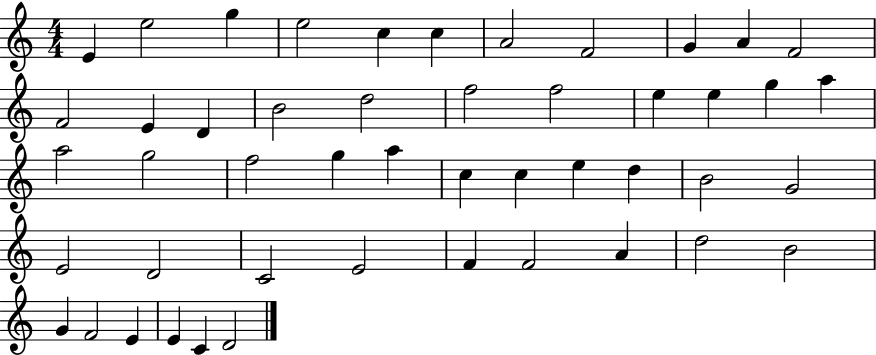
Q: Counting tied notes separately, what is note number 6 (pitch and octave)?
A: C5